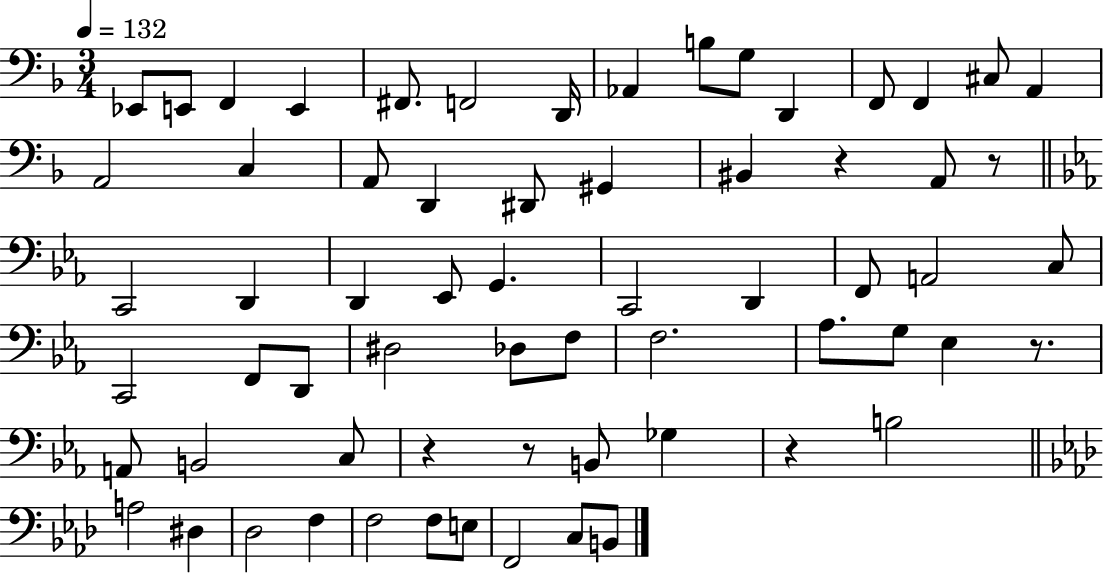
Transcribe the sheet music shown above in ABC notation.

X:1
T:
M:3/4
L:1/8
Q:1/4=132
K:F clef=bass
_E,, =E,, F,,2 =E,,2 | ^F,,3/2 =F,,4 D,,/2 | _A,,2 =B, G, D,,2 | F,, F,,2 ^C, A,,2 |
A,,4 C,2 | A,, D,,2 ^D,, ^G,,2 | ^B,,2 z2 A,, z ||
K:Eb clef=bass
C,,4 D,,2 | D,,2 E,, G,,3 | C,,4 D,,2 | F,, =A,,4 C, |
C,,4 F,, D,, | ^D,4 _D, F, | F,6 | A,3/2 G, E,2 z3/2 |
=A,, =B,,4 C, | z2 z =B,, _G,2 | z2 =B,4 ||
K:Ab clef=bass
=A,4 ^D,2 | D,4 F,2 | F,4 F, =E, | F,,4 C, =B,, |]